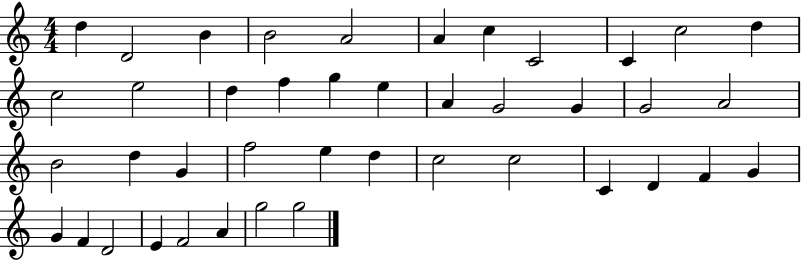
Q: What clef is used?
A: treble